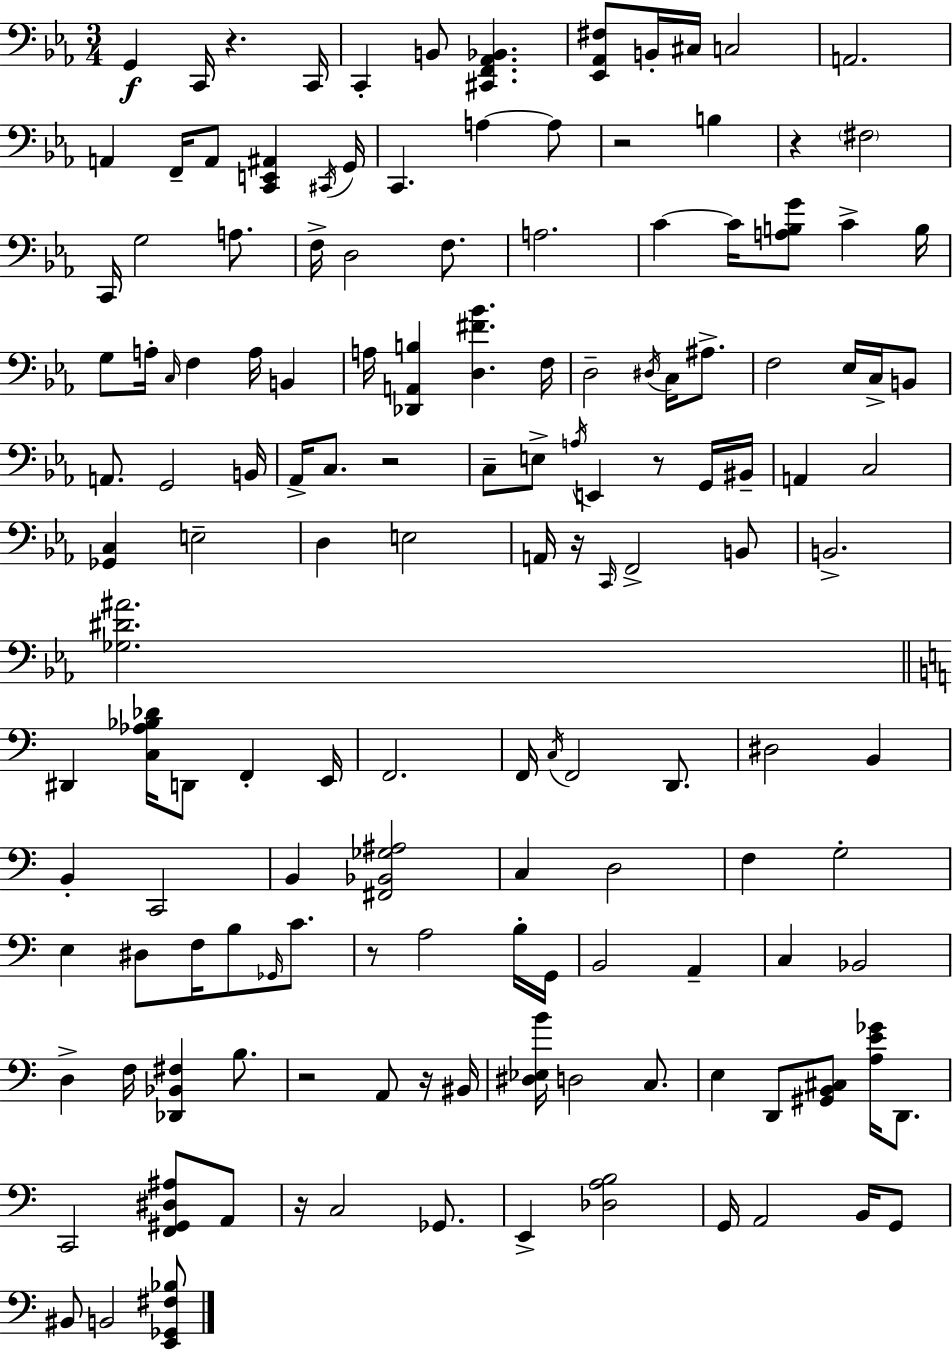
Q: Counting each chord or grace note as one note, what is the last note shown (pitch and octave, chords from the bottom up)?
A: [E2,Gb2,F#3,Bb3]